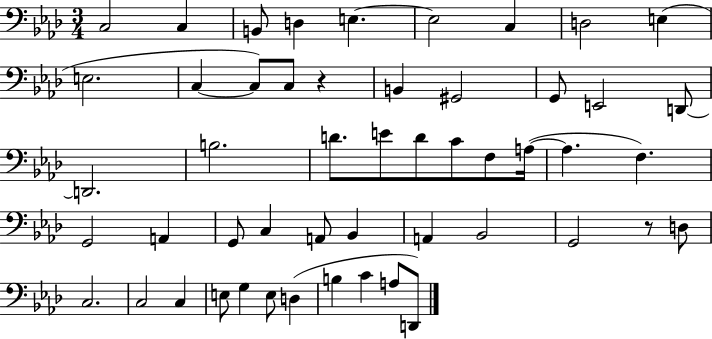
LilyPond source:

{
  \clef bass
  \numericTimeSignature
  \time 3/4
  \key aes \major
  c2 c4 | b,8 d4 e4.~ | e2 c4 | d2 e4( | \break e2. | c4~ c8) c8 r4 | b,4 gis,2 | g,8 e,2 d,8~ | \break d,2. | b2. | d'8. e'8 d'8 c'8 f8 a16~( | a4. f4.) | \break g,2 a,4 | g,8 c4 a,8 bes,4 | a,4 bes,2 | g,2 r8 d8 | \break c2. | c2 c4 | e8 g4 e8 d4( | b4 c'4 a8 d,8) | \break \bar "|."
}